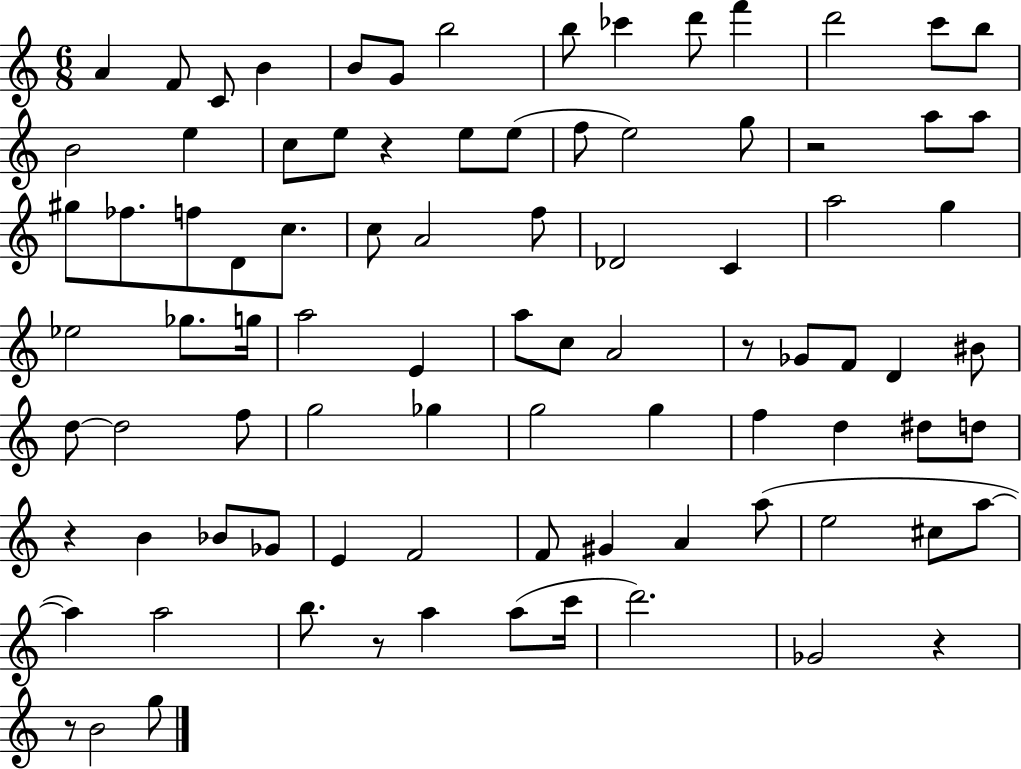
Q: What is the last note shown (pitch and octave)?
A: G5